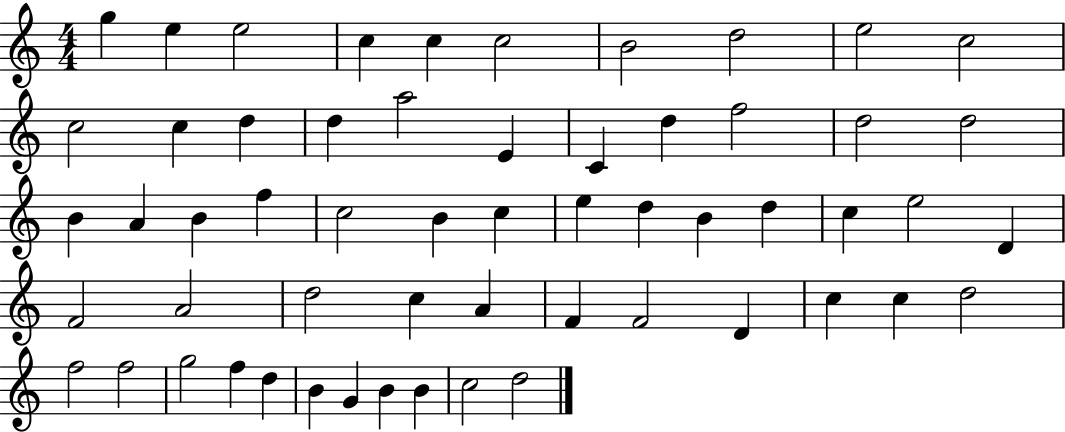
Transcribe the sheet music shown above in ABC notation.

X:1
T:
M:4/4
L:1/8
K:C
g2 e2 e4 | c2 c2 c4 | B4 d4 | e4 c4 |
c4 c2 d2 | d2 a4 E2 | C2 d2 f4 | d4 d4 |
B2 A2 B2 f2 | c4 B2 c2 | e2 d2 B2 d2 | c2 e4 D2 |
F4 A4 | d4 c2 A2 | F2 F4 D2 | c2 c2 d4 |
f4 f4 | g4 f2 d2 | B2 G2 B2 B2 | c4 d4 |]